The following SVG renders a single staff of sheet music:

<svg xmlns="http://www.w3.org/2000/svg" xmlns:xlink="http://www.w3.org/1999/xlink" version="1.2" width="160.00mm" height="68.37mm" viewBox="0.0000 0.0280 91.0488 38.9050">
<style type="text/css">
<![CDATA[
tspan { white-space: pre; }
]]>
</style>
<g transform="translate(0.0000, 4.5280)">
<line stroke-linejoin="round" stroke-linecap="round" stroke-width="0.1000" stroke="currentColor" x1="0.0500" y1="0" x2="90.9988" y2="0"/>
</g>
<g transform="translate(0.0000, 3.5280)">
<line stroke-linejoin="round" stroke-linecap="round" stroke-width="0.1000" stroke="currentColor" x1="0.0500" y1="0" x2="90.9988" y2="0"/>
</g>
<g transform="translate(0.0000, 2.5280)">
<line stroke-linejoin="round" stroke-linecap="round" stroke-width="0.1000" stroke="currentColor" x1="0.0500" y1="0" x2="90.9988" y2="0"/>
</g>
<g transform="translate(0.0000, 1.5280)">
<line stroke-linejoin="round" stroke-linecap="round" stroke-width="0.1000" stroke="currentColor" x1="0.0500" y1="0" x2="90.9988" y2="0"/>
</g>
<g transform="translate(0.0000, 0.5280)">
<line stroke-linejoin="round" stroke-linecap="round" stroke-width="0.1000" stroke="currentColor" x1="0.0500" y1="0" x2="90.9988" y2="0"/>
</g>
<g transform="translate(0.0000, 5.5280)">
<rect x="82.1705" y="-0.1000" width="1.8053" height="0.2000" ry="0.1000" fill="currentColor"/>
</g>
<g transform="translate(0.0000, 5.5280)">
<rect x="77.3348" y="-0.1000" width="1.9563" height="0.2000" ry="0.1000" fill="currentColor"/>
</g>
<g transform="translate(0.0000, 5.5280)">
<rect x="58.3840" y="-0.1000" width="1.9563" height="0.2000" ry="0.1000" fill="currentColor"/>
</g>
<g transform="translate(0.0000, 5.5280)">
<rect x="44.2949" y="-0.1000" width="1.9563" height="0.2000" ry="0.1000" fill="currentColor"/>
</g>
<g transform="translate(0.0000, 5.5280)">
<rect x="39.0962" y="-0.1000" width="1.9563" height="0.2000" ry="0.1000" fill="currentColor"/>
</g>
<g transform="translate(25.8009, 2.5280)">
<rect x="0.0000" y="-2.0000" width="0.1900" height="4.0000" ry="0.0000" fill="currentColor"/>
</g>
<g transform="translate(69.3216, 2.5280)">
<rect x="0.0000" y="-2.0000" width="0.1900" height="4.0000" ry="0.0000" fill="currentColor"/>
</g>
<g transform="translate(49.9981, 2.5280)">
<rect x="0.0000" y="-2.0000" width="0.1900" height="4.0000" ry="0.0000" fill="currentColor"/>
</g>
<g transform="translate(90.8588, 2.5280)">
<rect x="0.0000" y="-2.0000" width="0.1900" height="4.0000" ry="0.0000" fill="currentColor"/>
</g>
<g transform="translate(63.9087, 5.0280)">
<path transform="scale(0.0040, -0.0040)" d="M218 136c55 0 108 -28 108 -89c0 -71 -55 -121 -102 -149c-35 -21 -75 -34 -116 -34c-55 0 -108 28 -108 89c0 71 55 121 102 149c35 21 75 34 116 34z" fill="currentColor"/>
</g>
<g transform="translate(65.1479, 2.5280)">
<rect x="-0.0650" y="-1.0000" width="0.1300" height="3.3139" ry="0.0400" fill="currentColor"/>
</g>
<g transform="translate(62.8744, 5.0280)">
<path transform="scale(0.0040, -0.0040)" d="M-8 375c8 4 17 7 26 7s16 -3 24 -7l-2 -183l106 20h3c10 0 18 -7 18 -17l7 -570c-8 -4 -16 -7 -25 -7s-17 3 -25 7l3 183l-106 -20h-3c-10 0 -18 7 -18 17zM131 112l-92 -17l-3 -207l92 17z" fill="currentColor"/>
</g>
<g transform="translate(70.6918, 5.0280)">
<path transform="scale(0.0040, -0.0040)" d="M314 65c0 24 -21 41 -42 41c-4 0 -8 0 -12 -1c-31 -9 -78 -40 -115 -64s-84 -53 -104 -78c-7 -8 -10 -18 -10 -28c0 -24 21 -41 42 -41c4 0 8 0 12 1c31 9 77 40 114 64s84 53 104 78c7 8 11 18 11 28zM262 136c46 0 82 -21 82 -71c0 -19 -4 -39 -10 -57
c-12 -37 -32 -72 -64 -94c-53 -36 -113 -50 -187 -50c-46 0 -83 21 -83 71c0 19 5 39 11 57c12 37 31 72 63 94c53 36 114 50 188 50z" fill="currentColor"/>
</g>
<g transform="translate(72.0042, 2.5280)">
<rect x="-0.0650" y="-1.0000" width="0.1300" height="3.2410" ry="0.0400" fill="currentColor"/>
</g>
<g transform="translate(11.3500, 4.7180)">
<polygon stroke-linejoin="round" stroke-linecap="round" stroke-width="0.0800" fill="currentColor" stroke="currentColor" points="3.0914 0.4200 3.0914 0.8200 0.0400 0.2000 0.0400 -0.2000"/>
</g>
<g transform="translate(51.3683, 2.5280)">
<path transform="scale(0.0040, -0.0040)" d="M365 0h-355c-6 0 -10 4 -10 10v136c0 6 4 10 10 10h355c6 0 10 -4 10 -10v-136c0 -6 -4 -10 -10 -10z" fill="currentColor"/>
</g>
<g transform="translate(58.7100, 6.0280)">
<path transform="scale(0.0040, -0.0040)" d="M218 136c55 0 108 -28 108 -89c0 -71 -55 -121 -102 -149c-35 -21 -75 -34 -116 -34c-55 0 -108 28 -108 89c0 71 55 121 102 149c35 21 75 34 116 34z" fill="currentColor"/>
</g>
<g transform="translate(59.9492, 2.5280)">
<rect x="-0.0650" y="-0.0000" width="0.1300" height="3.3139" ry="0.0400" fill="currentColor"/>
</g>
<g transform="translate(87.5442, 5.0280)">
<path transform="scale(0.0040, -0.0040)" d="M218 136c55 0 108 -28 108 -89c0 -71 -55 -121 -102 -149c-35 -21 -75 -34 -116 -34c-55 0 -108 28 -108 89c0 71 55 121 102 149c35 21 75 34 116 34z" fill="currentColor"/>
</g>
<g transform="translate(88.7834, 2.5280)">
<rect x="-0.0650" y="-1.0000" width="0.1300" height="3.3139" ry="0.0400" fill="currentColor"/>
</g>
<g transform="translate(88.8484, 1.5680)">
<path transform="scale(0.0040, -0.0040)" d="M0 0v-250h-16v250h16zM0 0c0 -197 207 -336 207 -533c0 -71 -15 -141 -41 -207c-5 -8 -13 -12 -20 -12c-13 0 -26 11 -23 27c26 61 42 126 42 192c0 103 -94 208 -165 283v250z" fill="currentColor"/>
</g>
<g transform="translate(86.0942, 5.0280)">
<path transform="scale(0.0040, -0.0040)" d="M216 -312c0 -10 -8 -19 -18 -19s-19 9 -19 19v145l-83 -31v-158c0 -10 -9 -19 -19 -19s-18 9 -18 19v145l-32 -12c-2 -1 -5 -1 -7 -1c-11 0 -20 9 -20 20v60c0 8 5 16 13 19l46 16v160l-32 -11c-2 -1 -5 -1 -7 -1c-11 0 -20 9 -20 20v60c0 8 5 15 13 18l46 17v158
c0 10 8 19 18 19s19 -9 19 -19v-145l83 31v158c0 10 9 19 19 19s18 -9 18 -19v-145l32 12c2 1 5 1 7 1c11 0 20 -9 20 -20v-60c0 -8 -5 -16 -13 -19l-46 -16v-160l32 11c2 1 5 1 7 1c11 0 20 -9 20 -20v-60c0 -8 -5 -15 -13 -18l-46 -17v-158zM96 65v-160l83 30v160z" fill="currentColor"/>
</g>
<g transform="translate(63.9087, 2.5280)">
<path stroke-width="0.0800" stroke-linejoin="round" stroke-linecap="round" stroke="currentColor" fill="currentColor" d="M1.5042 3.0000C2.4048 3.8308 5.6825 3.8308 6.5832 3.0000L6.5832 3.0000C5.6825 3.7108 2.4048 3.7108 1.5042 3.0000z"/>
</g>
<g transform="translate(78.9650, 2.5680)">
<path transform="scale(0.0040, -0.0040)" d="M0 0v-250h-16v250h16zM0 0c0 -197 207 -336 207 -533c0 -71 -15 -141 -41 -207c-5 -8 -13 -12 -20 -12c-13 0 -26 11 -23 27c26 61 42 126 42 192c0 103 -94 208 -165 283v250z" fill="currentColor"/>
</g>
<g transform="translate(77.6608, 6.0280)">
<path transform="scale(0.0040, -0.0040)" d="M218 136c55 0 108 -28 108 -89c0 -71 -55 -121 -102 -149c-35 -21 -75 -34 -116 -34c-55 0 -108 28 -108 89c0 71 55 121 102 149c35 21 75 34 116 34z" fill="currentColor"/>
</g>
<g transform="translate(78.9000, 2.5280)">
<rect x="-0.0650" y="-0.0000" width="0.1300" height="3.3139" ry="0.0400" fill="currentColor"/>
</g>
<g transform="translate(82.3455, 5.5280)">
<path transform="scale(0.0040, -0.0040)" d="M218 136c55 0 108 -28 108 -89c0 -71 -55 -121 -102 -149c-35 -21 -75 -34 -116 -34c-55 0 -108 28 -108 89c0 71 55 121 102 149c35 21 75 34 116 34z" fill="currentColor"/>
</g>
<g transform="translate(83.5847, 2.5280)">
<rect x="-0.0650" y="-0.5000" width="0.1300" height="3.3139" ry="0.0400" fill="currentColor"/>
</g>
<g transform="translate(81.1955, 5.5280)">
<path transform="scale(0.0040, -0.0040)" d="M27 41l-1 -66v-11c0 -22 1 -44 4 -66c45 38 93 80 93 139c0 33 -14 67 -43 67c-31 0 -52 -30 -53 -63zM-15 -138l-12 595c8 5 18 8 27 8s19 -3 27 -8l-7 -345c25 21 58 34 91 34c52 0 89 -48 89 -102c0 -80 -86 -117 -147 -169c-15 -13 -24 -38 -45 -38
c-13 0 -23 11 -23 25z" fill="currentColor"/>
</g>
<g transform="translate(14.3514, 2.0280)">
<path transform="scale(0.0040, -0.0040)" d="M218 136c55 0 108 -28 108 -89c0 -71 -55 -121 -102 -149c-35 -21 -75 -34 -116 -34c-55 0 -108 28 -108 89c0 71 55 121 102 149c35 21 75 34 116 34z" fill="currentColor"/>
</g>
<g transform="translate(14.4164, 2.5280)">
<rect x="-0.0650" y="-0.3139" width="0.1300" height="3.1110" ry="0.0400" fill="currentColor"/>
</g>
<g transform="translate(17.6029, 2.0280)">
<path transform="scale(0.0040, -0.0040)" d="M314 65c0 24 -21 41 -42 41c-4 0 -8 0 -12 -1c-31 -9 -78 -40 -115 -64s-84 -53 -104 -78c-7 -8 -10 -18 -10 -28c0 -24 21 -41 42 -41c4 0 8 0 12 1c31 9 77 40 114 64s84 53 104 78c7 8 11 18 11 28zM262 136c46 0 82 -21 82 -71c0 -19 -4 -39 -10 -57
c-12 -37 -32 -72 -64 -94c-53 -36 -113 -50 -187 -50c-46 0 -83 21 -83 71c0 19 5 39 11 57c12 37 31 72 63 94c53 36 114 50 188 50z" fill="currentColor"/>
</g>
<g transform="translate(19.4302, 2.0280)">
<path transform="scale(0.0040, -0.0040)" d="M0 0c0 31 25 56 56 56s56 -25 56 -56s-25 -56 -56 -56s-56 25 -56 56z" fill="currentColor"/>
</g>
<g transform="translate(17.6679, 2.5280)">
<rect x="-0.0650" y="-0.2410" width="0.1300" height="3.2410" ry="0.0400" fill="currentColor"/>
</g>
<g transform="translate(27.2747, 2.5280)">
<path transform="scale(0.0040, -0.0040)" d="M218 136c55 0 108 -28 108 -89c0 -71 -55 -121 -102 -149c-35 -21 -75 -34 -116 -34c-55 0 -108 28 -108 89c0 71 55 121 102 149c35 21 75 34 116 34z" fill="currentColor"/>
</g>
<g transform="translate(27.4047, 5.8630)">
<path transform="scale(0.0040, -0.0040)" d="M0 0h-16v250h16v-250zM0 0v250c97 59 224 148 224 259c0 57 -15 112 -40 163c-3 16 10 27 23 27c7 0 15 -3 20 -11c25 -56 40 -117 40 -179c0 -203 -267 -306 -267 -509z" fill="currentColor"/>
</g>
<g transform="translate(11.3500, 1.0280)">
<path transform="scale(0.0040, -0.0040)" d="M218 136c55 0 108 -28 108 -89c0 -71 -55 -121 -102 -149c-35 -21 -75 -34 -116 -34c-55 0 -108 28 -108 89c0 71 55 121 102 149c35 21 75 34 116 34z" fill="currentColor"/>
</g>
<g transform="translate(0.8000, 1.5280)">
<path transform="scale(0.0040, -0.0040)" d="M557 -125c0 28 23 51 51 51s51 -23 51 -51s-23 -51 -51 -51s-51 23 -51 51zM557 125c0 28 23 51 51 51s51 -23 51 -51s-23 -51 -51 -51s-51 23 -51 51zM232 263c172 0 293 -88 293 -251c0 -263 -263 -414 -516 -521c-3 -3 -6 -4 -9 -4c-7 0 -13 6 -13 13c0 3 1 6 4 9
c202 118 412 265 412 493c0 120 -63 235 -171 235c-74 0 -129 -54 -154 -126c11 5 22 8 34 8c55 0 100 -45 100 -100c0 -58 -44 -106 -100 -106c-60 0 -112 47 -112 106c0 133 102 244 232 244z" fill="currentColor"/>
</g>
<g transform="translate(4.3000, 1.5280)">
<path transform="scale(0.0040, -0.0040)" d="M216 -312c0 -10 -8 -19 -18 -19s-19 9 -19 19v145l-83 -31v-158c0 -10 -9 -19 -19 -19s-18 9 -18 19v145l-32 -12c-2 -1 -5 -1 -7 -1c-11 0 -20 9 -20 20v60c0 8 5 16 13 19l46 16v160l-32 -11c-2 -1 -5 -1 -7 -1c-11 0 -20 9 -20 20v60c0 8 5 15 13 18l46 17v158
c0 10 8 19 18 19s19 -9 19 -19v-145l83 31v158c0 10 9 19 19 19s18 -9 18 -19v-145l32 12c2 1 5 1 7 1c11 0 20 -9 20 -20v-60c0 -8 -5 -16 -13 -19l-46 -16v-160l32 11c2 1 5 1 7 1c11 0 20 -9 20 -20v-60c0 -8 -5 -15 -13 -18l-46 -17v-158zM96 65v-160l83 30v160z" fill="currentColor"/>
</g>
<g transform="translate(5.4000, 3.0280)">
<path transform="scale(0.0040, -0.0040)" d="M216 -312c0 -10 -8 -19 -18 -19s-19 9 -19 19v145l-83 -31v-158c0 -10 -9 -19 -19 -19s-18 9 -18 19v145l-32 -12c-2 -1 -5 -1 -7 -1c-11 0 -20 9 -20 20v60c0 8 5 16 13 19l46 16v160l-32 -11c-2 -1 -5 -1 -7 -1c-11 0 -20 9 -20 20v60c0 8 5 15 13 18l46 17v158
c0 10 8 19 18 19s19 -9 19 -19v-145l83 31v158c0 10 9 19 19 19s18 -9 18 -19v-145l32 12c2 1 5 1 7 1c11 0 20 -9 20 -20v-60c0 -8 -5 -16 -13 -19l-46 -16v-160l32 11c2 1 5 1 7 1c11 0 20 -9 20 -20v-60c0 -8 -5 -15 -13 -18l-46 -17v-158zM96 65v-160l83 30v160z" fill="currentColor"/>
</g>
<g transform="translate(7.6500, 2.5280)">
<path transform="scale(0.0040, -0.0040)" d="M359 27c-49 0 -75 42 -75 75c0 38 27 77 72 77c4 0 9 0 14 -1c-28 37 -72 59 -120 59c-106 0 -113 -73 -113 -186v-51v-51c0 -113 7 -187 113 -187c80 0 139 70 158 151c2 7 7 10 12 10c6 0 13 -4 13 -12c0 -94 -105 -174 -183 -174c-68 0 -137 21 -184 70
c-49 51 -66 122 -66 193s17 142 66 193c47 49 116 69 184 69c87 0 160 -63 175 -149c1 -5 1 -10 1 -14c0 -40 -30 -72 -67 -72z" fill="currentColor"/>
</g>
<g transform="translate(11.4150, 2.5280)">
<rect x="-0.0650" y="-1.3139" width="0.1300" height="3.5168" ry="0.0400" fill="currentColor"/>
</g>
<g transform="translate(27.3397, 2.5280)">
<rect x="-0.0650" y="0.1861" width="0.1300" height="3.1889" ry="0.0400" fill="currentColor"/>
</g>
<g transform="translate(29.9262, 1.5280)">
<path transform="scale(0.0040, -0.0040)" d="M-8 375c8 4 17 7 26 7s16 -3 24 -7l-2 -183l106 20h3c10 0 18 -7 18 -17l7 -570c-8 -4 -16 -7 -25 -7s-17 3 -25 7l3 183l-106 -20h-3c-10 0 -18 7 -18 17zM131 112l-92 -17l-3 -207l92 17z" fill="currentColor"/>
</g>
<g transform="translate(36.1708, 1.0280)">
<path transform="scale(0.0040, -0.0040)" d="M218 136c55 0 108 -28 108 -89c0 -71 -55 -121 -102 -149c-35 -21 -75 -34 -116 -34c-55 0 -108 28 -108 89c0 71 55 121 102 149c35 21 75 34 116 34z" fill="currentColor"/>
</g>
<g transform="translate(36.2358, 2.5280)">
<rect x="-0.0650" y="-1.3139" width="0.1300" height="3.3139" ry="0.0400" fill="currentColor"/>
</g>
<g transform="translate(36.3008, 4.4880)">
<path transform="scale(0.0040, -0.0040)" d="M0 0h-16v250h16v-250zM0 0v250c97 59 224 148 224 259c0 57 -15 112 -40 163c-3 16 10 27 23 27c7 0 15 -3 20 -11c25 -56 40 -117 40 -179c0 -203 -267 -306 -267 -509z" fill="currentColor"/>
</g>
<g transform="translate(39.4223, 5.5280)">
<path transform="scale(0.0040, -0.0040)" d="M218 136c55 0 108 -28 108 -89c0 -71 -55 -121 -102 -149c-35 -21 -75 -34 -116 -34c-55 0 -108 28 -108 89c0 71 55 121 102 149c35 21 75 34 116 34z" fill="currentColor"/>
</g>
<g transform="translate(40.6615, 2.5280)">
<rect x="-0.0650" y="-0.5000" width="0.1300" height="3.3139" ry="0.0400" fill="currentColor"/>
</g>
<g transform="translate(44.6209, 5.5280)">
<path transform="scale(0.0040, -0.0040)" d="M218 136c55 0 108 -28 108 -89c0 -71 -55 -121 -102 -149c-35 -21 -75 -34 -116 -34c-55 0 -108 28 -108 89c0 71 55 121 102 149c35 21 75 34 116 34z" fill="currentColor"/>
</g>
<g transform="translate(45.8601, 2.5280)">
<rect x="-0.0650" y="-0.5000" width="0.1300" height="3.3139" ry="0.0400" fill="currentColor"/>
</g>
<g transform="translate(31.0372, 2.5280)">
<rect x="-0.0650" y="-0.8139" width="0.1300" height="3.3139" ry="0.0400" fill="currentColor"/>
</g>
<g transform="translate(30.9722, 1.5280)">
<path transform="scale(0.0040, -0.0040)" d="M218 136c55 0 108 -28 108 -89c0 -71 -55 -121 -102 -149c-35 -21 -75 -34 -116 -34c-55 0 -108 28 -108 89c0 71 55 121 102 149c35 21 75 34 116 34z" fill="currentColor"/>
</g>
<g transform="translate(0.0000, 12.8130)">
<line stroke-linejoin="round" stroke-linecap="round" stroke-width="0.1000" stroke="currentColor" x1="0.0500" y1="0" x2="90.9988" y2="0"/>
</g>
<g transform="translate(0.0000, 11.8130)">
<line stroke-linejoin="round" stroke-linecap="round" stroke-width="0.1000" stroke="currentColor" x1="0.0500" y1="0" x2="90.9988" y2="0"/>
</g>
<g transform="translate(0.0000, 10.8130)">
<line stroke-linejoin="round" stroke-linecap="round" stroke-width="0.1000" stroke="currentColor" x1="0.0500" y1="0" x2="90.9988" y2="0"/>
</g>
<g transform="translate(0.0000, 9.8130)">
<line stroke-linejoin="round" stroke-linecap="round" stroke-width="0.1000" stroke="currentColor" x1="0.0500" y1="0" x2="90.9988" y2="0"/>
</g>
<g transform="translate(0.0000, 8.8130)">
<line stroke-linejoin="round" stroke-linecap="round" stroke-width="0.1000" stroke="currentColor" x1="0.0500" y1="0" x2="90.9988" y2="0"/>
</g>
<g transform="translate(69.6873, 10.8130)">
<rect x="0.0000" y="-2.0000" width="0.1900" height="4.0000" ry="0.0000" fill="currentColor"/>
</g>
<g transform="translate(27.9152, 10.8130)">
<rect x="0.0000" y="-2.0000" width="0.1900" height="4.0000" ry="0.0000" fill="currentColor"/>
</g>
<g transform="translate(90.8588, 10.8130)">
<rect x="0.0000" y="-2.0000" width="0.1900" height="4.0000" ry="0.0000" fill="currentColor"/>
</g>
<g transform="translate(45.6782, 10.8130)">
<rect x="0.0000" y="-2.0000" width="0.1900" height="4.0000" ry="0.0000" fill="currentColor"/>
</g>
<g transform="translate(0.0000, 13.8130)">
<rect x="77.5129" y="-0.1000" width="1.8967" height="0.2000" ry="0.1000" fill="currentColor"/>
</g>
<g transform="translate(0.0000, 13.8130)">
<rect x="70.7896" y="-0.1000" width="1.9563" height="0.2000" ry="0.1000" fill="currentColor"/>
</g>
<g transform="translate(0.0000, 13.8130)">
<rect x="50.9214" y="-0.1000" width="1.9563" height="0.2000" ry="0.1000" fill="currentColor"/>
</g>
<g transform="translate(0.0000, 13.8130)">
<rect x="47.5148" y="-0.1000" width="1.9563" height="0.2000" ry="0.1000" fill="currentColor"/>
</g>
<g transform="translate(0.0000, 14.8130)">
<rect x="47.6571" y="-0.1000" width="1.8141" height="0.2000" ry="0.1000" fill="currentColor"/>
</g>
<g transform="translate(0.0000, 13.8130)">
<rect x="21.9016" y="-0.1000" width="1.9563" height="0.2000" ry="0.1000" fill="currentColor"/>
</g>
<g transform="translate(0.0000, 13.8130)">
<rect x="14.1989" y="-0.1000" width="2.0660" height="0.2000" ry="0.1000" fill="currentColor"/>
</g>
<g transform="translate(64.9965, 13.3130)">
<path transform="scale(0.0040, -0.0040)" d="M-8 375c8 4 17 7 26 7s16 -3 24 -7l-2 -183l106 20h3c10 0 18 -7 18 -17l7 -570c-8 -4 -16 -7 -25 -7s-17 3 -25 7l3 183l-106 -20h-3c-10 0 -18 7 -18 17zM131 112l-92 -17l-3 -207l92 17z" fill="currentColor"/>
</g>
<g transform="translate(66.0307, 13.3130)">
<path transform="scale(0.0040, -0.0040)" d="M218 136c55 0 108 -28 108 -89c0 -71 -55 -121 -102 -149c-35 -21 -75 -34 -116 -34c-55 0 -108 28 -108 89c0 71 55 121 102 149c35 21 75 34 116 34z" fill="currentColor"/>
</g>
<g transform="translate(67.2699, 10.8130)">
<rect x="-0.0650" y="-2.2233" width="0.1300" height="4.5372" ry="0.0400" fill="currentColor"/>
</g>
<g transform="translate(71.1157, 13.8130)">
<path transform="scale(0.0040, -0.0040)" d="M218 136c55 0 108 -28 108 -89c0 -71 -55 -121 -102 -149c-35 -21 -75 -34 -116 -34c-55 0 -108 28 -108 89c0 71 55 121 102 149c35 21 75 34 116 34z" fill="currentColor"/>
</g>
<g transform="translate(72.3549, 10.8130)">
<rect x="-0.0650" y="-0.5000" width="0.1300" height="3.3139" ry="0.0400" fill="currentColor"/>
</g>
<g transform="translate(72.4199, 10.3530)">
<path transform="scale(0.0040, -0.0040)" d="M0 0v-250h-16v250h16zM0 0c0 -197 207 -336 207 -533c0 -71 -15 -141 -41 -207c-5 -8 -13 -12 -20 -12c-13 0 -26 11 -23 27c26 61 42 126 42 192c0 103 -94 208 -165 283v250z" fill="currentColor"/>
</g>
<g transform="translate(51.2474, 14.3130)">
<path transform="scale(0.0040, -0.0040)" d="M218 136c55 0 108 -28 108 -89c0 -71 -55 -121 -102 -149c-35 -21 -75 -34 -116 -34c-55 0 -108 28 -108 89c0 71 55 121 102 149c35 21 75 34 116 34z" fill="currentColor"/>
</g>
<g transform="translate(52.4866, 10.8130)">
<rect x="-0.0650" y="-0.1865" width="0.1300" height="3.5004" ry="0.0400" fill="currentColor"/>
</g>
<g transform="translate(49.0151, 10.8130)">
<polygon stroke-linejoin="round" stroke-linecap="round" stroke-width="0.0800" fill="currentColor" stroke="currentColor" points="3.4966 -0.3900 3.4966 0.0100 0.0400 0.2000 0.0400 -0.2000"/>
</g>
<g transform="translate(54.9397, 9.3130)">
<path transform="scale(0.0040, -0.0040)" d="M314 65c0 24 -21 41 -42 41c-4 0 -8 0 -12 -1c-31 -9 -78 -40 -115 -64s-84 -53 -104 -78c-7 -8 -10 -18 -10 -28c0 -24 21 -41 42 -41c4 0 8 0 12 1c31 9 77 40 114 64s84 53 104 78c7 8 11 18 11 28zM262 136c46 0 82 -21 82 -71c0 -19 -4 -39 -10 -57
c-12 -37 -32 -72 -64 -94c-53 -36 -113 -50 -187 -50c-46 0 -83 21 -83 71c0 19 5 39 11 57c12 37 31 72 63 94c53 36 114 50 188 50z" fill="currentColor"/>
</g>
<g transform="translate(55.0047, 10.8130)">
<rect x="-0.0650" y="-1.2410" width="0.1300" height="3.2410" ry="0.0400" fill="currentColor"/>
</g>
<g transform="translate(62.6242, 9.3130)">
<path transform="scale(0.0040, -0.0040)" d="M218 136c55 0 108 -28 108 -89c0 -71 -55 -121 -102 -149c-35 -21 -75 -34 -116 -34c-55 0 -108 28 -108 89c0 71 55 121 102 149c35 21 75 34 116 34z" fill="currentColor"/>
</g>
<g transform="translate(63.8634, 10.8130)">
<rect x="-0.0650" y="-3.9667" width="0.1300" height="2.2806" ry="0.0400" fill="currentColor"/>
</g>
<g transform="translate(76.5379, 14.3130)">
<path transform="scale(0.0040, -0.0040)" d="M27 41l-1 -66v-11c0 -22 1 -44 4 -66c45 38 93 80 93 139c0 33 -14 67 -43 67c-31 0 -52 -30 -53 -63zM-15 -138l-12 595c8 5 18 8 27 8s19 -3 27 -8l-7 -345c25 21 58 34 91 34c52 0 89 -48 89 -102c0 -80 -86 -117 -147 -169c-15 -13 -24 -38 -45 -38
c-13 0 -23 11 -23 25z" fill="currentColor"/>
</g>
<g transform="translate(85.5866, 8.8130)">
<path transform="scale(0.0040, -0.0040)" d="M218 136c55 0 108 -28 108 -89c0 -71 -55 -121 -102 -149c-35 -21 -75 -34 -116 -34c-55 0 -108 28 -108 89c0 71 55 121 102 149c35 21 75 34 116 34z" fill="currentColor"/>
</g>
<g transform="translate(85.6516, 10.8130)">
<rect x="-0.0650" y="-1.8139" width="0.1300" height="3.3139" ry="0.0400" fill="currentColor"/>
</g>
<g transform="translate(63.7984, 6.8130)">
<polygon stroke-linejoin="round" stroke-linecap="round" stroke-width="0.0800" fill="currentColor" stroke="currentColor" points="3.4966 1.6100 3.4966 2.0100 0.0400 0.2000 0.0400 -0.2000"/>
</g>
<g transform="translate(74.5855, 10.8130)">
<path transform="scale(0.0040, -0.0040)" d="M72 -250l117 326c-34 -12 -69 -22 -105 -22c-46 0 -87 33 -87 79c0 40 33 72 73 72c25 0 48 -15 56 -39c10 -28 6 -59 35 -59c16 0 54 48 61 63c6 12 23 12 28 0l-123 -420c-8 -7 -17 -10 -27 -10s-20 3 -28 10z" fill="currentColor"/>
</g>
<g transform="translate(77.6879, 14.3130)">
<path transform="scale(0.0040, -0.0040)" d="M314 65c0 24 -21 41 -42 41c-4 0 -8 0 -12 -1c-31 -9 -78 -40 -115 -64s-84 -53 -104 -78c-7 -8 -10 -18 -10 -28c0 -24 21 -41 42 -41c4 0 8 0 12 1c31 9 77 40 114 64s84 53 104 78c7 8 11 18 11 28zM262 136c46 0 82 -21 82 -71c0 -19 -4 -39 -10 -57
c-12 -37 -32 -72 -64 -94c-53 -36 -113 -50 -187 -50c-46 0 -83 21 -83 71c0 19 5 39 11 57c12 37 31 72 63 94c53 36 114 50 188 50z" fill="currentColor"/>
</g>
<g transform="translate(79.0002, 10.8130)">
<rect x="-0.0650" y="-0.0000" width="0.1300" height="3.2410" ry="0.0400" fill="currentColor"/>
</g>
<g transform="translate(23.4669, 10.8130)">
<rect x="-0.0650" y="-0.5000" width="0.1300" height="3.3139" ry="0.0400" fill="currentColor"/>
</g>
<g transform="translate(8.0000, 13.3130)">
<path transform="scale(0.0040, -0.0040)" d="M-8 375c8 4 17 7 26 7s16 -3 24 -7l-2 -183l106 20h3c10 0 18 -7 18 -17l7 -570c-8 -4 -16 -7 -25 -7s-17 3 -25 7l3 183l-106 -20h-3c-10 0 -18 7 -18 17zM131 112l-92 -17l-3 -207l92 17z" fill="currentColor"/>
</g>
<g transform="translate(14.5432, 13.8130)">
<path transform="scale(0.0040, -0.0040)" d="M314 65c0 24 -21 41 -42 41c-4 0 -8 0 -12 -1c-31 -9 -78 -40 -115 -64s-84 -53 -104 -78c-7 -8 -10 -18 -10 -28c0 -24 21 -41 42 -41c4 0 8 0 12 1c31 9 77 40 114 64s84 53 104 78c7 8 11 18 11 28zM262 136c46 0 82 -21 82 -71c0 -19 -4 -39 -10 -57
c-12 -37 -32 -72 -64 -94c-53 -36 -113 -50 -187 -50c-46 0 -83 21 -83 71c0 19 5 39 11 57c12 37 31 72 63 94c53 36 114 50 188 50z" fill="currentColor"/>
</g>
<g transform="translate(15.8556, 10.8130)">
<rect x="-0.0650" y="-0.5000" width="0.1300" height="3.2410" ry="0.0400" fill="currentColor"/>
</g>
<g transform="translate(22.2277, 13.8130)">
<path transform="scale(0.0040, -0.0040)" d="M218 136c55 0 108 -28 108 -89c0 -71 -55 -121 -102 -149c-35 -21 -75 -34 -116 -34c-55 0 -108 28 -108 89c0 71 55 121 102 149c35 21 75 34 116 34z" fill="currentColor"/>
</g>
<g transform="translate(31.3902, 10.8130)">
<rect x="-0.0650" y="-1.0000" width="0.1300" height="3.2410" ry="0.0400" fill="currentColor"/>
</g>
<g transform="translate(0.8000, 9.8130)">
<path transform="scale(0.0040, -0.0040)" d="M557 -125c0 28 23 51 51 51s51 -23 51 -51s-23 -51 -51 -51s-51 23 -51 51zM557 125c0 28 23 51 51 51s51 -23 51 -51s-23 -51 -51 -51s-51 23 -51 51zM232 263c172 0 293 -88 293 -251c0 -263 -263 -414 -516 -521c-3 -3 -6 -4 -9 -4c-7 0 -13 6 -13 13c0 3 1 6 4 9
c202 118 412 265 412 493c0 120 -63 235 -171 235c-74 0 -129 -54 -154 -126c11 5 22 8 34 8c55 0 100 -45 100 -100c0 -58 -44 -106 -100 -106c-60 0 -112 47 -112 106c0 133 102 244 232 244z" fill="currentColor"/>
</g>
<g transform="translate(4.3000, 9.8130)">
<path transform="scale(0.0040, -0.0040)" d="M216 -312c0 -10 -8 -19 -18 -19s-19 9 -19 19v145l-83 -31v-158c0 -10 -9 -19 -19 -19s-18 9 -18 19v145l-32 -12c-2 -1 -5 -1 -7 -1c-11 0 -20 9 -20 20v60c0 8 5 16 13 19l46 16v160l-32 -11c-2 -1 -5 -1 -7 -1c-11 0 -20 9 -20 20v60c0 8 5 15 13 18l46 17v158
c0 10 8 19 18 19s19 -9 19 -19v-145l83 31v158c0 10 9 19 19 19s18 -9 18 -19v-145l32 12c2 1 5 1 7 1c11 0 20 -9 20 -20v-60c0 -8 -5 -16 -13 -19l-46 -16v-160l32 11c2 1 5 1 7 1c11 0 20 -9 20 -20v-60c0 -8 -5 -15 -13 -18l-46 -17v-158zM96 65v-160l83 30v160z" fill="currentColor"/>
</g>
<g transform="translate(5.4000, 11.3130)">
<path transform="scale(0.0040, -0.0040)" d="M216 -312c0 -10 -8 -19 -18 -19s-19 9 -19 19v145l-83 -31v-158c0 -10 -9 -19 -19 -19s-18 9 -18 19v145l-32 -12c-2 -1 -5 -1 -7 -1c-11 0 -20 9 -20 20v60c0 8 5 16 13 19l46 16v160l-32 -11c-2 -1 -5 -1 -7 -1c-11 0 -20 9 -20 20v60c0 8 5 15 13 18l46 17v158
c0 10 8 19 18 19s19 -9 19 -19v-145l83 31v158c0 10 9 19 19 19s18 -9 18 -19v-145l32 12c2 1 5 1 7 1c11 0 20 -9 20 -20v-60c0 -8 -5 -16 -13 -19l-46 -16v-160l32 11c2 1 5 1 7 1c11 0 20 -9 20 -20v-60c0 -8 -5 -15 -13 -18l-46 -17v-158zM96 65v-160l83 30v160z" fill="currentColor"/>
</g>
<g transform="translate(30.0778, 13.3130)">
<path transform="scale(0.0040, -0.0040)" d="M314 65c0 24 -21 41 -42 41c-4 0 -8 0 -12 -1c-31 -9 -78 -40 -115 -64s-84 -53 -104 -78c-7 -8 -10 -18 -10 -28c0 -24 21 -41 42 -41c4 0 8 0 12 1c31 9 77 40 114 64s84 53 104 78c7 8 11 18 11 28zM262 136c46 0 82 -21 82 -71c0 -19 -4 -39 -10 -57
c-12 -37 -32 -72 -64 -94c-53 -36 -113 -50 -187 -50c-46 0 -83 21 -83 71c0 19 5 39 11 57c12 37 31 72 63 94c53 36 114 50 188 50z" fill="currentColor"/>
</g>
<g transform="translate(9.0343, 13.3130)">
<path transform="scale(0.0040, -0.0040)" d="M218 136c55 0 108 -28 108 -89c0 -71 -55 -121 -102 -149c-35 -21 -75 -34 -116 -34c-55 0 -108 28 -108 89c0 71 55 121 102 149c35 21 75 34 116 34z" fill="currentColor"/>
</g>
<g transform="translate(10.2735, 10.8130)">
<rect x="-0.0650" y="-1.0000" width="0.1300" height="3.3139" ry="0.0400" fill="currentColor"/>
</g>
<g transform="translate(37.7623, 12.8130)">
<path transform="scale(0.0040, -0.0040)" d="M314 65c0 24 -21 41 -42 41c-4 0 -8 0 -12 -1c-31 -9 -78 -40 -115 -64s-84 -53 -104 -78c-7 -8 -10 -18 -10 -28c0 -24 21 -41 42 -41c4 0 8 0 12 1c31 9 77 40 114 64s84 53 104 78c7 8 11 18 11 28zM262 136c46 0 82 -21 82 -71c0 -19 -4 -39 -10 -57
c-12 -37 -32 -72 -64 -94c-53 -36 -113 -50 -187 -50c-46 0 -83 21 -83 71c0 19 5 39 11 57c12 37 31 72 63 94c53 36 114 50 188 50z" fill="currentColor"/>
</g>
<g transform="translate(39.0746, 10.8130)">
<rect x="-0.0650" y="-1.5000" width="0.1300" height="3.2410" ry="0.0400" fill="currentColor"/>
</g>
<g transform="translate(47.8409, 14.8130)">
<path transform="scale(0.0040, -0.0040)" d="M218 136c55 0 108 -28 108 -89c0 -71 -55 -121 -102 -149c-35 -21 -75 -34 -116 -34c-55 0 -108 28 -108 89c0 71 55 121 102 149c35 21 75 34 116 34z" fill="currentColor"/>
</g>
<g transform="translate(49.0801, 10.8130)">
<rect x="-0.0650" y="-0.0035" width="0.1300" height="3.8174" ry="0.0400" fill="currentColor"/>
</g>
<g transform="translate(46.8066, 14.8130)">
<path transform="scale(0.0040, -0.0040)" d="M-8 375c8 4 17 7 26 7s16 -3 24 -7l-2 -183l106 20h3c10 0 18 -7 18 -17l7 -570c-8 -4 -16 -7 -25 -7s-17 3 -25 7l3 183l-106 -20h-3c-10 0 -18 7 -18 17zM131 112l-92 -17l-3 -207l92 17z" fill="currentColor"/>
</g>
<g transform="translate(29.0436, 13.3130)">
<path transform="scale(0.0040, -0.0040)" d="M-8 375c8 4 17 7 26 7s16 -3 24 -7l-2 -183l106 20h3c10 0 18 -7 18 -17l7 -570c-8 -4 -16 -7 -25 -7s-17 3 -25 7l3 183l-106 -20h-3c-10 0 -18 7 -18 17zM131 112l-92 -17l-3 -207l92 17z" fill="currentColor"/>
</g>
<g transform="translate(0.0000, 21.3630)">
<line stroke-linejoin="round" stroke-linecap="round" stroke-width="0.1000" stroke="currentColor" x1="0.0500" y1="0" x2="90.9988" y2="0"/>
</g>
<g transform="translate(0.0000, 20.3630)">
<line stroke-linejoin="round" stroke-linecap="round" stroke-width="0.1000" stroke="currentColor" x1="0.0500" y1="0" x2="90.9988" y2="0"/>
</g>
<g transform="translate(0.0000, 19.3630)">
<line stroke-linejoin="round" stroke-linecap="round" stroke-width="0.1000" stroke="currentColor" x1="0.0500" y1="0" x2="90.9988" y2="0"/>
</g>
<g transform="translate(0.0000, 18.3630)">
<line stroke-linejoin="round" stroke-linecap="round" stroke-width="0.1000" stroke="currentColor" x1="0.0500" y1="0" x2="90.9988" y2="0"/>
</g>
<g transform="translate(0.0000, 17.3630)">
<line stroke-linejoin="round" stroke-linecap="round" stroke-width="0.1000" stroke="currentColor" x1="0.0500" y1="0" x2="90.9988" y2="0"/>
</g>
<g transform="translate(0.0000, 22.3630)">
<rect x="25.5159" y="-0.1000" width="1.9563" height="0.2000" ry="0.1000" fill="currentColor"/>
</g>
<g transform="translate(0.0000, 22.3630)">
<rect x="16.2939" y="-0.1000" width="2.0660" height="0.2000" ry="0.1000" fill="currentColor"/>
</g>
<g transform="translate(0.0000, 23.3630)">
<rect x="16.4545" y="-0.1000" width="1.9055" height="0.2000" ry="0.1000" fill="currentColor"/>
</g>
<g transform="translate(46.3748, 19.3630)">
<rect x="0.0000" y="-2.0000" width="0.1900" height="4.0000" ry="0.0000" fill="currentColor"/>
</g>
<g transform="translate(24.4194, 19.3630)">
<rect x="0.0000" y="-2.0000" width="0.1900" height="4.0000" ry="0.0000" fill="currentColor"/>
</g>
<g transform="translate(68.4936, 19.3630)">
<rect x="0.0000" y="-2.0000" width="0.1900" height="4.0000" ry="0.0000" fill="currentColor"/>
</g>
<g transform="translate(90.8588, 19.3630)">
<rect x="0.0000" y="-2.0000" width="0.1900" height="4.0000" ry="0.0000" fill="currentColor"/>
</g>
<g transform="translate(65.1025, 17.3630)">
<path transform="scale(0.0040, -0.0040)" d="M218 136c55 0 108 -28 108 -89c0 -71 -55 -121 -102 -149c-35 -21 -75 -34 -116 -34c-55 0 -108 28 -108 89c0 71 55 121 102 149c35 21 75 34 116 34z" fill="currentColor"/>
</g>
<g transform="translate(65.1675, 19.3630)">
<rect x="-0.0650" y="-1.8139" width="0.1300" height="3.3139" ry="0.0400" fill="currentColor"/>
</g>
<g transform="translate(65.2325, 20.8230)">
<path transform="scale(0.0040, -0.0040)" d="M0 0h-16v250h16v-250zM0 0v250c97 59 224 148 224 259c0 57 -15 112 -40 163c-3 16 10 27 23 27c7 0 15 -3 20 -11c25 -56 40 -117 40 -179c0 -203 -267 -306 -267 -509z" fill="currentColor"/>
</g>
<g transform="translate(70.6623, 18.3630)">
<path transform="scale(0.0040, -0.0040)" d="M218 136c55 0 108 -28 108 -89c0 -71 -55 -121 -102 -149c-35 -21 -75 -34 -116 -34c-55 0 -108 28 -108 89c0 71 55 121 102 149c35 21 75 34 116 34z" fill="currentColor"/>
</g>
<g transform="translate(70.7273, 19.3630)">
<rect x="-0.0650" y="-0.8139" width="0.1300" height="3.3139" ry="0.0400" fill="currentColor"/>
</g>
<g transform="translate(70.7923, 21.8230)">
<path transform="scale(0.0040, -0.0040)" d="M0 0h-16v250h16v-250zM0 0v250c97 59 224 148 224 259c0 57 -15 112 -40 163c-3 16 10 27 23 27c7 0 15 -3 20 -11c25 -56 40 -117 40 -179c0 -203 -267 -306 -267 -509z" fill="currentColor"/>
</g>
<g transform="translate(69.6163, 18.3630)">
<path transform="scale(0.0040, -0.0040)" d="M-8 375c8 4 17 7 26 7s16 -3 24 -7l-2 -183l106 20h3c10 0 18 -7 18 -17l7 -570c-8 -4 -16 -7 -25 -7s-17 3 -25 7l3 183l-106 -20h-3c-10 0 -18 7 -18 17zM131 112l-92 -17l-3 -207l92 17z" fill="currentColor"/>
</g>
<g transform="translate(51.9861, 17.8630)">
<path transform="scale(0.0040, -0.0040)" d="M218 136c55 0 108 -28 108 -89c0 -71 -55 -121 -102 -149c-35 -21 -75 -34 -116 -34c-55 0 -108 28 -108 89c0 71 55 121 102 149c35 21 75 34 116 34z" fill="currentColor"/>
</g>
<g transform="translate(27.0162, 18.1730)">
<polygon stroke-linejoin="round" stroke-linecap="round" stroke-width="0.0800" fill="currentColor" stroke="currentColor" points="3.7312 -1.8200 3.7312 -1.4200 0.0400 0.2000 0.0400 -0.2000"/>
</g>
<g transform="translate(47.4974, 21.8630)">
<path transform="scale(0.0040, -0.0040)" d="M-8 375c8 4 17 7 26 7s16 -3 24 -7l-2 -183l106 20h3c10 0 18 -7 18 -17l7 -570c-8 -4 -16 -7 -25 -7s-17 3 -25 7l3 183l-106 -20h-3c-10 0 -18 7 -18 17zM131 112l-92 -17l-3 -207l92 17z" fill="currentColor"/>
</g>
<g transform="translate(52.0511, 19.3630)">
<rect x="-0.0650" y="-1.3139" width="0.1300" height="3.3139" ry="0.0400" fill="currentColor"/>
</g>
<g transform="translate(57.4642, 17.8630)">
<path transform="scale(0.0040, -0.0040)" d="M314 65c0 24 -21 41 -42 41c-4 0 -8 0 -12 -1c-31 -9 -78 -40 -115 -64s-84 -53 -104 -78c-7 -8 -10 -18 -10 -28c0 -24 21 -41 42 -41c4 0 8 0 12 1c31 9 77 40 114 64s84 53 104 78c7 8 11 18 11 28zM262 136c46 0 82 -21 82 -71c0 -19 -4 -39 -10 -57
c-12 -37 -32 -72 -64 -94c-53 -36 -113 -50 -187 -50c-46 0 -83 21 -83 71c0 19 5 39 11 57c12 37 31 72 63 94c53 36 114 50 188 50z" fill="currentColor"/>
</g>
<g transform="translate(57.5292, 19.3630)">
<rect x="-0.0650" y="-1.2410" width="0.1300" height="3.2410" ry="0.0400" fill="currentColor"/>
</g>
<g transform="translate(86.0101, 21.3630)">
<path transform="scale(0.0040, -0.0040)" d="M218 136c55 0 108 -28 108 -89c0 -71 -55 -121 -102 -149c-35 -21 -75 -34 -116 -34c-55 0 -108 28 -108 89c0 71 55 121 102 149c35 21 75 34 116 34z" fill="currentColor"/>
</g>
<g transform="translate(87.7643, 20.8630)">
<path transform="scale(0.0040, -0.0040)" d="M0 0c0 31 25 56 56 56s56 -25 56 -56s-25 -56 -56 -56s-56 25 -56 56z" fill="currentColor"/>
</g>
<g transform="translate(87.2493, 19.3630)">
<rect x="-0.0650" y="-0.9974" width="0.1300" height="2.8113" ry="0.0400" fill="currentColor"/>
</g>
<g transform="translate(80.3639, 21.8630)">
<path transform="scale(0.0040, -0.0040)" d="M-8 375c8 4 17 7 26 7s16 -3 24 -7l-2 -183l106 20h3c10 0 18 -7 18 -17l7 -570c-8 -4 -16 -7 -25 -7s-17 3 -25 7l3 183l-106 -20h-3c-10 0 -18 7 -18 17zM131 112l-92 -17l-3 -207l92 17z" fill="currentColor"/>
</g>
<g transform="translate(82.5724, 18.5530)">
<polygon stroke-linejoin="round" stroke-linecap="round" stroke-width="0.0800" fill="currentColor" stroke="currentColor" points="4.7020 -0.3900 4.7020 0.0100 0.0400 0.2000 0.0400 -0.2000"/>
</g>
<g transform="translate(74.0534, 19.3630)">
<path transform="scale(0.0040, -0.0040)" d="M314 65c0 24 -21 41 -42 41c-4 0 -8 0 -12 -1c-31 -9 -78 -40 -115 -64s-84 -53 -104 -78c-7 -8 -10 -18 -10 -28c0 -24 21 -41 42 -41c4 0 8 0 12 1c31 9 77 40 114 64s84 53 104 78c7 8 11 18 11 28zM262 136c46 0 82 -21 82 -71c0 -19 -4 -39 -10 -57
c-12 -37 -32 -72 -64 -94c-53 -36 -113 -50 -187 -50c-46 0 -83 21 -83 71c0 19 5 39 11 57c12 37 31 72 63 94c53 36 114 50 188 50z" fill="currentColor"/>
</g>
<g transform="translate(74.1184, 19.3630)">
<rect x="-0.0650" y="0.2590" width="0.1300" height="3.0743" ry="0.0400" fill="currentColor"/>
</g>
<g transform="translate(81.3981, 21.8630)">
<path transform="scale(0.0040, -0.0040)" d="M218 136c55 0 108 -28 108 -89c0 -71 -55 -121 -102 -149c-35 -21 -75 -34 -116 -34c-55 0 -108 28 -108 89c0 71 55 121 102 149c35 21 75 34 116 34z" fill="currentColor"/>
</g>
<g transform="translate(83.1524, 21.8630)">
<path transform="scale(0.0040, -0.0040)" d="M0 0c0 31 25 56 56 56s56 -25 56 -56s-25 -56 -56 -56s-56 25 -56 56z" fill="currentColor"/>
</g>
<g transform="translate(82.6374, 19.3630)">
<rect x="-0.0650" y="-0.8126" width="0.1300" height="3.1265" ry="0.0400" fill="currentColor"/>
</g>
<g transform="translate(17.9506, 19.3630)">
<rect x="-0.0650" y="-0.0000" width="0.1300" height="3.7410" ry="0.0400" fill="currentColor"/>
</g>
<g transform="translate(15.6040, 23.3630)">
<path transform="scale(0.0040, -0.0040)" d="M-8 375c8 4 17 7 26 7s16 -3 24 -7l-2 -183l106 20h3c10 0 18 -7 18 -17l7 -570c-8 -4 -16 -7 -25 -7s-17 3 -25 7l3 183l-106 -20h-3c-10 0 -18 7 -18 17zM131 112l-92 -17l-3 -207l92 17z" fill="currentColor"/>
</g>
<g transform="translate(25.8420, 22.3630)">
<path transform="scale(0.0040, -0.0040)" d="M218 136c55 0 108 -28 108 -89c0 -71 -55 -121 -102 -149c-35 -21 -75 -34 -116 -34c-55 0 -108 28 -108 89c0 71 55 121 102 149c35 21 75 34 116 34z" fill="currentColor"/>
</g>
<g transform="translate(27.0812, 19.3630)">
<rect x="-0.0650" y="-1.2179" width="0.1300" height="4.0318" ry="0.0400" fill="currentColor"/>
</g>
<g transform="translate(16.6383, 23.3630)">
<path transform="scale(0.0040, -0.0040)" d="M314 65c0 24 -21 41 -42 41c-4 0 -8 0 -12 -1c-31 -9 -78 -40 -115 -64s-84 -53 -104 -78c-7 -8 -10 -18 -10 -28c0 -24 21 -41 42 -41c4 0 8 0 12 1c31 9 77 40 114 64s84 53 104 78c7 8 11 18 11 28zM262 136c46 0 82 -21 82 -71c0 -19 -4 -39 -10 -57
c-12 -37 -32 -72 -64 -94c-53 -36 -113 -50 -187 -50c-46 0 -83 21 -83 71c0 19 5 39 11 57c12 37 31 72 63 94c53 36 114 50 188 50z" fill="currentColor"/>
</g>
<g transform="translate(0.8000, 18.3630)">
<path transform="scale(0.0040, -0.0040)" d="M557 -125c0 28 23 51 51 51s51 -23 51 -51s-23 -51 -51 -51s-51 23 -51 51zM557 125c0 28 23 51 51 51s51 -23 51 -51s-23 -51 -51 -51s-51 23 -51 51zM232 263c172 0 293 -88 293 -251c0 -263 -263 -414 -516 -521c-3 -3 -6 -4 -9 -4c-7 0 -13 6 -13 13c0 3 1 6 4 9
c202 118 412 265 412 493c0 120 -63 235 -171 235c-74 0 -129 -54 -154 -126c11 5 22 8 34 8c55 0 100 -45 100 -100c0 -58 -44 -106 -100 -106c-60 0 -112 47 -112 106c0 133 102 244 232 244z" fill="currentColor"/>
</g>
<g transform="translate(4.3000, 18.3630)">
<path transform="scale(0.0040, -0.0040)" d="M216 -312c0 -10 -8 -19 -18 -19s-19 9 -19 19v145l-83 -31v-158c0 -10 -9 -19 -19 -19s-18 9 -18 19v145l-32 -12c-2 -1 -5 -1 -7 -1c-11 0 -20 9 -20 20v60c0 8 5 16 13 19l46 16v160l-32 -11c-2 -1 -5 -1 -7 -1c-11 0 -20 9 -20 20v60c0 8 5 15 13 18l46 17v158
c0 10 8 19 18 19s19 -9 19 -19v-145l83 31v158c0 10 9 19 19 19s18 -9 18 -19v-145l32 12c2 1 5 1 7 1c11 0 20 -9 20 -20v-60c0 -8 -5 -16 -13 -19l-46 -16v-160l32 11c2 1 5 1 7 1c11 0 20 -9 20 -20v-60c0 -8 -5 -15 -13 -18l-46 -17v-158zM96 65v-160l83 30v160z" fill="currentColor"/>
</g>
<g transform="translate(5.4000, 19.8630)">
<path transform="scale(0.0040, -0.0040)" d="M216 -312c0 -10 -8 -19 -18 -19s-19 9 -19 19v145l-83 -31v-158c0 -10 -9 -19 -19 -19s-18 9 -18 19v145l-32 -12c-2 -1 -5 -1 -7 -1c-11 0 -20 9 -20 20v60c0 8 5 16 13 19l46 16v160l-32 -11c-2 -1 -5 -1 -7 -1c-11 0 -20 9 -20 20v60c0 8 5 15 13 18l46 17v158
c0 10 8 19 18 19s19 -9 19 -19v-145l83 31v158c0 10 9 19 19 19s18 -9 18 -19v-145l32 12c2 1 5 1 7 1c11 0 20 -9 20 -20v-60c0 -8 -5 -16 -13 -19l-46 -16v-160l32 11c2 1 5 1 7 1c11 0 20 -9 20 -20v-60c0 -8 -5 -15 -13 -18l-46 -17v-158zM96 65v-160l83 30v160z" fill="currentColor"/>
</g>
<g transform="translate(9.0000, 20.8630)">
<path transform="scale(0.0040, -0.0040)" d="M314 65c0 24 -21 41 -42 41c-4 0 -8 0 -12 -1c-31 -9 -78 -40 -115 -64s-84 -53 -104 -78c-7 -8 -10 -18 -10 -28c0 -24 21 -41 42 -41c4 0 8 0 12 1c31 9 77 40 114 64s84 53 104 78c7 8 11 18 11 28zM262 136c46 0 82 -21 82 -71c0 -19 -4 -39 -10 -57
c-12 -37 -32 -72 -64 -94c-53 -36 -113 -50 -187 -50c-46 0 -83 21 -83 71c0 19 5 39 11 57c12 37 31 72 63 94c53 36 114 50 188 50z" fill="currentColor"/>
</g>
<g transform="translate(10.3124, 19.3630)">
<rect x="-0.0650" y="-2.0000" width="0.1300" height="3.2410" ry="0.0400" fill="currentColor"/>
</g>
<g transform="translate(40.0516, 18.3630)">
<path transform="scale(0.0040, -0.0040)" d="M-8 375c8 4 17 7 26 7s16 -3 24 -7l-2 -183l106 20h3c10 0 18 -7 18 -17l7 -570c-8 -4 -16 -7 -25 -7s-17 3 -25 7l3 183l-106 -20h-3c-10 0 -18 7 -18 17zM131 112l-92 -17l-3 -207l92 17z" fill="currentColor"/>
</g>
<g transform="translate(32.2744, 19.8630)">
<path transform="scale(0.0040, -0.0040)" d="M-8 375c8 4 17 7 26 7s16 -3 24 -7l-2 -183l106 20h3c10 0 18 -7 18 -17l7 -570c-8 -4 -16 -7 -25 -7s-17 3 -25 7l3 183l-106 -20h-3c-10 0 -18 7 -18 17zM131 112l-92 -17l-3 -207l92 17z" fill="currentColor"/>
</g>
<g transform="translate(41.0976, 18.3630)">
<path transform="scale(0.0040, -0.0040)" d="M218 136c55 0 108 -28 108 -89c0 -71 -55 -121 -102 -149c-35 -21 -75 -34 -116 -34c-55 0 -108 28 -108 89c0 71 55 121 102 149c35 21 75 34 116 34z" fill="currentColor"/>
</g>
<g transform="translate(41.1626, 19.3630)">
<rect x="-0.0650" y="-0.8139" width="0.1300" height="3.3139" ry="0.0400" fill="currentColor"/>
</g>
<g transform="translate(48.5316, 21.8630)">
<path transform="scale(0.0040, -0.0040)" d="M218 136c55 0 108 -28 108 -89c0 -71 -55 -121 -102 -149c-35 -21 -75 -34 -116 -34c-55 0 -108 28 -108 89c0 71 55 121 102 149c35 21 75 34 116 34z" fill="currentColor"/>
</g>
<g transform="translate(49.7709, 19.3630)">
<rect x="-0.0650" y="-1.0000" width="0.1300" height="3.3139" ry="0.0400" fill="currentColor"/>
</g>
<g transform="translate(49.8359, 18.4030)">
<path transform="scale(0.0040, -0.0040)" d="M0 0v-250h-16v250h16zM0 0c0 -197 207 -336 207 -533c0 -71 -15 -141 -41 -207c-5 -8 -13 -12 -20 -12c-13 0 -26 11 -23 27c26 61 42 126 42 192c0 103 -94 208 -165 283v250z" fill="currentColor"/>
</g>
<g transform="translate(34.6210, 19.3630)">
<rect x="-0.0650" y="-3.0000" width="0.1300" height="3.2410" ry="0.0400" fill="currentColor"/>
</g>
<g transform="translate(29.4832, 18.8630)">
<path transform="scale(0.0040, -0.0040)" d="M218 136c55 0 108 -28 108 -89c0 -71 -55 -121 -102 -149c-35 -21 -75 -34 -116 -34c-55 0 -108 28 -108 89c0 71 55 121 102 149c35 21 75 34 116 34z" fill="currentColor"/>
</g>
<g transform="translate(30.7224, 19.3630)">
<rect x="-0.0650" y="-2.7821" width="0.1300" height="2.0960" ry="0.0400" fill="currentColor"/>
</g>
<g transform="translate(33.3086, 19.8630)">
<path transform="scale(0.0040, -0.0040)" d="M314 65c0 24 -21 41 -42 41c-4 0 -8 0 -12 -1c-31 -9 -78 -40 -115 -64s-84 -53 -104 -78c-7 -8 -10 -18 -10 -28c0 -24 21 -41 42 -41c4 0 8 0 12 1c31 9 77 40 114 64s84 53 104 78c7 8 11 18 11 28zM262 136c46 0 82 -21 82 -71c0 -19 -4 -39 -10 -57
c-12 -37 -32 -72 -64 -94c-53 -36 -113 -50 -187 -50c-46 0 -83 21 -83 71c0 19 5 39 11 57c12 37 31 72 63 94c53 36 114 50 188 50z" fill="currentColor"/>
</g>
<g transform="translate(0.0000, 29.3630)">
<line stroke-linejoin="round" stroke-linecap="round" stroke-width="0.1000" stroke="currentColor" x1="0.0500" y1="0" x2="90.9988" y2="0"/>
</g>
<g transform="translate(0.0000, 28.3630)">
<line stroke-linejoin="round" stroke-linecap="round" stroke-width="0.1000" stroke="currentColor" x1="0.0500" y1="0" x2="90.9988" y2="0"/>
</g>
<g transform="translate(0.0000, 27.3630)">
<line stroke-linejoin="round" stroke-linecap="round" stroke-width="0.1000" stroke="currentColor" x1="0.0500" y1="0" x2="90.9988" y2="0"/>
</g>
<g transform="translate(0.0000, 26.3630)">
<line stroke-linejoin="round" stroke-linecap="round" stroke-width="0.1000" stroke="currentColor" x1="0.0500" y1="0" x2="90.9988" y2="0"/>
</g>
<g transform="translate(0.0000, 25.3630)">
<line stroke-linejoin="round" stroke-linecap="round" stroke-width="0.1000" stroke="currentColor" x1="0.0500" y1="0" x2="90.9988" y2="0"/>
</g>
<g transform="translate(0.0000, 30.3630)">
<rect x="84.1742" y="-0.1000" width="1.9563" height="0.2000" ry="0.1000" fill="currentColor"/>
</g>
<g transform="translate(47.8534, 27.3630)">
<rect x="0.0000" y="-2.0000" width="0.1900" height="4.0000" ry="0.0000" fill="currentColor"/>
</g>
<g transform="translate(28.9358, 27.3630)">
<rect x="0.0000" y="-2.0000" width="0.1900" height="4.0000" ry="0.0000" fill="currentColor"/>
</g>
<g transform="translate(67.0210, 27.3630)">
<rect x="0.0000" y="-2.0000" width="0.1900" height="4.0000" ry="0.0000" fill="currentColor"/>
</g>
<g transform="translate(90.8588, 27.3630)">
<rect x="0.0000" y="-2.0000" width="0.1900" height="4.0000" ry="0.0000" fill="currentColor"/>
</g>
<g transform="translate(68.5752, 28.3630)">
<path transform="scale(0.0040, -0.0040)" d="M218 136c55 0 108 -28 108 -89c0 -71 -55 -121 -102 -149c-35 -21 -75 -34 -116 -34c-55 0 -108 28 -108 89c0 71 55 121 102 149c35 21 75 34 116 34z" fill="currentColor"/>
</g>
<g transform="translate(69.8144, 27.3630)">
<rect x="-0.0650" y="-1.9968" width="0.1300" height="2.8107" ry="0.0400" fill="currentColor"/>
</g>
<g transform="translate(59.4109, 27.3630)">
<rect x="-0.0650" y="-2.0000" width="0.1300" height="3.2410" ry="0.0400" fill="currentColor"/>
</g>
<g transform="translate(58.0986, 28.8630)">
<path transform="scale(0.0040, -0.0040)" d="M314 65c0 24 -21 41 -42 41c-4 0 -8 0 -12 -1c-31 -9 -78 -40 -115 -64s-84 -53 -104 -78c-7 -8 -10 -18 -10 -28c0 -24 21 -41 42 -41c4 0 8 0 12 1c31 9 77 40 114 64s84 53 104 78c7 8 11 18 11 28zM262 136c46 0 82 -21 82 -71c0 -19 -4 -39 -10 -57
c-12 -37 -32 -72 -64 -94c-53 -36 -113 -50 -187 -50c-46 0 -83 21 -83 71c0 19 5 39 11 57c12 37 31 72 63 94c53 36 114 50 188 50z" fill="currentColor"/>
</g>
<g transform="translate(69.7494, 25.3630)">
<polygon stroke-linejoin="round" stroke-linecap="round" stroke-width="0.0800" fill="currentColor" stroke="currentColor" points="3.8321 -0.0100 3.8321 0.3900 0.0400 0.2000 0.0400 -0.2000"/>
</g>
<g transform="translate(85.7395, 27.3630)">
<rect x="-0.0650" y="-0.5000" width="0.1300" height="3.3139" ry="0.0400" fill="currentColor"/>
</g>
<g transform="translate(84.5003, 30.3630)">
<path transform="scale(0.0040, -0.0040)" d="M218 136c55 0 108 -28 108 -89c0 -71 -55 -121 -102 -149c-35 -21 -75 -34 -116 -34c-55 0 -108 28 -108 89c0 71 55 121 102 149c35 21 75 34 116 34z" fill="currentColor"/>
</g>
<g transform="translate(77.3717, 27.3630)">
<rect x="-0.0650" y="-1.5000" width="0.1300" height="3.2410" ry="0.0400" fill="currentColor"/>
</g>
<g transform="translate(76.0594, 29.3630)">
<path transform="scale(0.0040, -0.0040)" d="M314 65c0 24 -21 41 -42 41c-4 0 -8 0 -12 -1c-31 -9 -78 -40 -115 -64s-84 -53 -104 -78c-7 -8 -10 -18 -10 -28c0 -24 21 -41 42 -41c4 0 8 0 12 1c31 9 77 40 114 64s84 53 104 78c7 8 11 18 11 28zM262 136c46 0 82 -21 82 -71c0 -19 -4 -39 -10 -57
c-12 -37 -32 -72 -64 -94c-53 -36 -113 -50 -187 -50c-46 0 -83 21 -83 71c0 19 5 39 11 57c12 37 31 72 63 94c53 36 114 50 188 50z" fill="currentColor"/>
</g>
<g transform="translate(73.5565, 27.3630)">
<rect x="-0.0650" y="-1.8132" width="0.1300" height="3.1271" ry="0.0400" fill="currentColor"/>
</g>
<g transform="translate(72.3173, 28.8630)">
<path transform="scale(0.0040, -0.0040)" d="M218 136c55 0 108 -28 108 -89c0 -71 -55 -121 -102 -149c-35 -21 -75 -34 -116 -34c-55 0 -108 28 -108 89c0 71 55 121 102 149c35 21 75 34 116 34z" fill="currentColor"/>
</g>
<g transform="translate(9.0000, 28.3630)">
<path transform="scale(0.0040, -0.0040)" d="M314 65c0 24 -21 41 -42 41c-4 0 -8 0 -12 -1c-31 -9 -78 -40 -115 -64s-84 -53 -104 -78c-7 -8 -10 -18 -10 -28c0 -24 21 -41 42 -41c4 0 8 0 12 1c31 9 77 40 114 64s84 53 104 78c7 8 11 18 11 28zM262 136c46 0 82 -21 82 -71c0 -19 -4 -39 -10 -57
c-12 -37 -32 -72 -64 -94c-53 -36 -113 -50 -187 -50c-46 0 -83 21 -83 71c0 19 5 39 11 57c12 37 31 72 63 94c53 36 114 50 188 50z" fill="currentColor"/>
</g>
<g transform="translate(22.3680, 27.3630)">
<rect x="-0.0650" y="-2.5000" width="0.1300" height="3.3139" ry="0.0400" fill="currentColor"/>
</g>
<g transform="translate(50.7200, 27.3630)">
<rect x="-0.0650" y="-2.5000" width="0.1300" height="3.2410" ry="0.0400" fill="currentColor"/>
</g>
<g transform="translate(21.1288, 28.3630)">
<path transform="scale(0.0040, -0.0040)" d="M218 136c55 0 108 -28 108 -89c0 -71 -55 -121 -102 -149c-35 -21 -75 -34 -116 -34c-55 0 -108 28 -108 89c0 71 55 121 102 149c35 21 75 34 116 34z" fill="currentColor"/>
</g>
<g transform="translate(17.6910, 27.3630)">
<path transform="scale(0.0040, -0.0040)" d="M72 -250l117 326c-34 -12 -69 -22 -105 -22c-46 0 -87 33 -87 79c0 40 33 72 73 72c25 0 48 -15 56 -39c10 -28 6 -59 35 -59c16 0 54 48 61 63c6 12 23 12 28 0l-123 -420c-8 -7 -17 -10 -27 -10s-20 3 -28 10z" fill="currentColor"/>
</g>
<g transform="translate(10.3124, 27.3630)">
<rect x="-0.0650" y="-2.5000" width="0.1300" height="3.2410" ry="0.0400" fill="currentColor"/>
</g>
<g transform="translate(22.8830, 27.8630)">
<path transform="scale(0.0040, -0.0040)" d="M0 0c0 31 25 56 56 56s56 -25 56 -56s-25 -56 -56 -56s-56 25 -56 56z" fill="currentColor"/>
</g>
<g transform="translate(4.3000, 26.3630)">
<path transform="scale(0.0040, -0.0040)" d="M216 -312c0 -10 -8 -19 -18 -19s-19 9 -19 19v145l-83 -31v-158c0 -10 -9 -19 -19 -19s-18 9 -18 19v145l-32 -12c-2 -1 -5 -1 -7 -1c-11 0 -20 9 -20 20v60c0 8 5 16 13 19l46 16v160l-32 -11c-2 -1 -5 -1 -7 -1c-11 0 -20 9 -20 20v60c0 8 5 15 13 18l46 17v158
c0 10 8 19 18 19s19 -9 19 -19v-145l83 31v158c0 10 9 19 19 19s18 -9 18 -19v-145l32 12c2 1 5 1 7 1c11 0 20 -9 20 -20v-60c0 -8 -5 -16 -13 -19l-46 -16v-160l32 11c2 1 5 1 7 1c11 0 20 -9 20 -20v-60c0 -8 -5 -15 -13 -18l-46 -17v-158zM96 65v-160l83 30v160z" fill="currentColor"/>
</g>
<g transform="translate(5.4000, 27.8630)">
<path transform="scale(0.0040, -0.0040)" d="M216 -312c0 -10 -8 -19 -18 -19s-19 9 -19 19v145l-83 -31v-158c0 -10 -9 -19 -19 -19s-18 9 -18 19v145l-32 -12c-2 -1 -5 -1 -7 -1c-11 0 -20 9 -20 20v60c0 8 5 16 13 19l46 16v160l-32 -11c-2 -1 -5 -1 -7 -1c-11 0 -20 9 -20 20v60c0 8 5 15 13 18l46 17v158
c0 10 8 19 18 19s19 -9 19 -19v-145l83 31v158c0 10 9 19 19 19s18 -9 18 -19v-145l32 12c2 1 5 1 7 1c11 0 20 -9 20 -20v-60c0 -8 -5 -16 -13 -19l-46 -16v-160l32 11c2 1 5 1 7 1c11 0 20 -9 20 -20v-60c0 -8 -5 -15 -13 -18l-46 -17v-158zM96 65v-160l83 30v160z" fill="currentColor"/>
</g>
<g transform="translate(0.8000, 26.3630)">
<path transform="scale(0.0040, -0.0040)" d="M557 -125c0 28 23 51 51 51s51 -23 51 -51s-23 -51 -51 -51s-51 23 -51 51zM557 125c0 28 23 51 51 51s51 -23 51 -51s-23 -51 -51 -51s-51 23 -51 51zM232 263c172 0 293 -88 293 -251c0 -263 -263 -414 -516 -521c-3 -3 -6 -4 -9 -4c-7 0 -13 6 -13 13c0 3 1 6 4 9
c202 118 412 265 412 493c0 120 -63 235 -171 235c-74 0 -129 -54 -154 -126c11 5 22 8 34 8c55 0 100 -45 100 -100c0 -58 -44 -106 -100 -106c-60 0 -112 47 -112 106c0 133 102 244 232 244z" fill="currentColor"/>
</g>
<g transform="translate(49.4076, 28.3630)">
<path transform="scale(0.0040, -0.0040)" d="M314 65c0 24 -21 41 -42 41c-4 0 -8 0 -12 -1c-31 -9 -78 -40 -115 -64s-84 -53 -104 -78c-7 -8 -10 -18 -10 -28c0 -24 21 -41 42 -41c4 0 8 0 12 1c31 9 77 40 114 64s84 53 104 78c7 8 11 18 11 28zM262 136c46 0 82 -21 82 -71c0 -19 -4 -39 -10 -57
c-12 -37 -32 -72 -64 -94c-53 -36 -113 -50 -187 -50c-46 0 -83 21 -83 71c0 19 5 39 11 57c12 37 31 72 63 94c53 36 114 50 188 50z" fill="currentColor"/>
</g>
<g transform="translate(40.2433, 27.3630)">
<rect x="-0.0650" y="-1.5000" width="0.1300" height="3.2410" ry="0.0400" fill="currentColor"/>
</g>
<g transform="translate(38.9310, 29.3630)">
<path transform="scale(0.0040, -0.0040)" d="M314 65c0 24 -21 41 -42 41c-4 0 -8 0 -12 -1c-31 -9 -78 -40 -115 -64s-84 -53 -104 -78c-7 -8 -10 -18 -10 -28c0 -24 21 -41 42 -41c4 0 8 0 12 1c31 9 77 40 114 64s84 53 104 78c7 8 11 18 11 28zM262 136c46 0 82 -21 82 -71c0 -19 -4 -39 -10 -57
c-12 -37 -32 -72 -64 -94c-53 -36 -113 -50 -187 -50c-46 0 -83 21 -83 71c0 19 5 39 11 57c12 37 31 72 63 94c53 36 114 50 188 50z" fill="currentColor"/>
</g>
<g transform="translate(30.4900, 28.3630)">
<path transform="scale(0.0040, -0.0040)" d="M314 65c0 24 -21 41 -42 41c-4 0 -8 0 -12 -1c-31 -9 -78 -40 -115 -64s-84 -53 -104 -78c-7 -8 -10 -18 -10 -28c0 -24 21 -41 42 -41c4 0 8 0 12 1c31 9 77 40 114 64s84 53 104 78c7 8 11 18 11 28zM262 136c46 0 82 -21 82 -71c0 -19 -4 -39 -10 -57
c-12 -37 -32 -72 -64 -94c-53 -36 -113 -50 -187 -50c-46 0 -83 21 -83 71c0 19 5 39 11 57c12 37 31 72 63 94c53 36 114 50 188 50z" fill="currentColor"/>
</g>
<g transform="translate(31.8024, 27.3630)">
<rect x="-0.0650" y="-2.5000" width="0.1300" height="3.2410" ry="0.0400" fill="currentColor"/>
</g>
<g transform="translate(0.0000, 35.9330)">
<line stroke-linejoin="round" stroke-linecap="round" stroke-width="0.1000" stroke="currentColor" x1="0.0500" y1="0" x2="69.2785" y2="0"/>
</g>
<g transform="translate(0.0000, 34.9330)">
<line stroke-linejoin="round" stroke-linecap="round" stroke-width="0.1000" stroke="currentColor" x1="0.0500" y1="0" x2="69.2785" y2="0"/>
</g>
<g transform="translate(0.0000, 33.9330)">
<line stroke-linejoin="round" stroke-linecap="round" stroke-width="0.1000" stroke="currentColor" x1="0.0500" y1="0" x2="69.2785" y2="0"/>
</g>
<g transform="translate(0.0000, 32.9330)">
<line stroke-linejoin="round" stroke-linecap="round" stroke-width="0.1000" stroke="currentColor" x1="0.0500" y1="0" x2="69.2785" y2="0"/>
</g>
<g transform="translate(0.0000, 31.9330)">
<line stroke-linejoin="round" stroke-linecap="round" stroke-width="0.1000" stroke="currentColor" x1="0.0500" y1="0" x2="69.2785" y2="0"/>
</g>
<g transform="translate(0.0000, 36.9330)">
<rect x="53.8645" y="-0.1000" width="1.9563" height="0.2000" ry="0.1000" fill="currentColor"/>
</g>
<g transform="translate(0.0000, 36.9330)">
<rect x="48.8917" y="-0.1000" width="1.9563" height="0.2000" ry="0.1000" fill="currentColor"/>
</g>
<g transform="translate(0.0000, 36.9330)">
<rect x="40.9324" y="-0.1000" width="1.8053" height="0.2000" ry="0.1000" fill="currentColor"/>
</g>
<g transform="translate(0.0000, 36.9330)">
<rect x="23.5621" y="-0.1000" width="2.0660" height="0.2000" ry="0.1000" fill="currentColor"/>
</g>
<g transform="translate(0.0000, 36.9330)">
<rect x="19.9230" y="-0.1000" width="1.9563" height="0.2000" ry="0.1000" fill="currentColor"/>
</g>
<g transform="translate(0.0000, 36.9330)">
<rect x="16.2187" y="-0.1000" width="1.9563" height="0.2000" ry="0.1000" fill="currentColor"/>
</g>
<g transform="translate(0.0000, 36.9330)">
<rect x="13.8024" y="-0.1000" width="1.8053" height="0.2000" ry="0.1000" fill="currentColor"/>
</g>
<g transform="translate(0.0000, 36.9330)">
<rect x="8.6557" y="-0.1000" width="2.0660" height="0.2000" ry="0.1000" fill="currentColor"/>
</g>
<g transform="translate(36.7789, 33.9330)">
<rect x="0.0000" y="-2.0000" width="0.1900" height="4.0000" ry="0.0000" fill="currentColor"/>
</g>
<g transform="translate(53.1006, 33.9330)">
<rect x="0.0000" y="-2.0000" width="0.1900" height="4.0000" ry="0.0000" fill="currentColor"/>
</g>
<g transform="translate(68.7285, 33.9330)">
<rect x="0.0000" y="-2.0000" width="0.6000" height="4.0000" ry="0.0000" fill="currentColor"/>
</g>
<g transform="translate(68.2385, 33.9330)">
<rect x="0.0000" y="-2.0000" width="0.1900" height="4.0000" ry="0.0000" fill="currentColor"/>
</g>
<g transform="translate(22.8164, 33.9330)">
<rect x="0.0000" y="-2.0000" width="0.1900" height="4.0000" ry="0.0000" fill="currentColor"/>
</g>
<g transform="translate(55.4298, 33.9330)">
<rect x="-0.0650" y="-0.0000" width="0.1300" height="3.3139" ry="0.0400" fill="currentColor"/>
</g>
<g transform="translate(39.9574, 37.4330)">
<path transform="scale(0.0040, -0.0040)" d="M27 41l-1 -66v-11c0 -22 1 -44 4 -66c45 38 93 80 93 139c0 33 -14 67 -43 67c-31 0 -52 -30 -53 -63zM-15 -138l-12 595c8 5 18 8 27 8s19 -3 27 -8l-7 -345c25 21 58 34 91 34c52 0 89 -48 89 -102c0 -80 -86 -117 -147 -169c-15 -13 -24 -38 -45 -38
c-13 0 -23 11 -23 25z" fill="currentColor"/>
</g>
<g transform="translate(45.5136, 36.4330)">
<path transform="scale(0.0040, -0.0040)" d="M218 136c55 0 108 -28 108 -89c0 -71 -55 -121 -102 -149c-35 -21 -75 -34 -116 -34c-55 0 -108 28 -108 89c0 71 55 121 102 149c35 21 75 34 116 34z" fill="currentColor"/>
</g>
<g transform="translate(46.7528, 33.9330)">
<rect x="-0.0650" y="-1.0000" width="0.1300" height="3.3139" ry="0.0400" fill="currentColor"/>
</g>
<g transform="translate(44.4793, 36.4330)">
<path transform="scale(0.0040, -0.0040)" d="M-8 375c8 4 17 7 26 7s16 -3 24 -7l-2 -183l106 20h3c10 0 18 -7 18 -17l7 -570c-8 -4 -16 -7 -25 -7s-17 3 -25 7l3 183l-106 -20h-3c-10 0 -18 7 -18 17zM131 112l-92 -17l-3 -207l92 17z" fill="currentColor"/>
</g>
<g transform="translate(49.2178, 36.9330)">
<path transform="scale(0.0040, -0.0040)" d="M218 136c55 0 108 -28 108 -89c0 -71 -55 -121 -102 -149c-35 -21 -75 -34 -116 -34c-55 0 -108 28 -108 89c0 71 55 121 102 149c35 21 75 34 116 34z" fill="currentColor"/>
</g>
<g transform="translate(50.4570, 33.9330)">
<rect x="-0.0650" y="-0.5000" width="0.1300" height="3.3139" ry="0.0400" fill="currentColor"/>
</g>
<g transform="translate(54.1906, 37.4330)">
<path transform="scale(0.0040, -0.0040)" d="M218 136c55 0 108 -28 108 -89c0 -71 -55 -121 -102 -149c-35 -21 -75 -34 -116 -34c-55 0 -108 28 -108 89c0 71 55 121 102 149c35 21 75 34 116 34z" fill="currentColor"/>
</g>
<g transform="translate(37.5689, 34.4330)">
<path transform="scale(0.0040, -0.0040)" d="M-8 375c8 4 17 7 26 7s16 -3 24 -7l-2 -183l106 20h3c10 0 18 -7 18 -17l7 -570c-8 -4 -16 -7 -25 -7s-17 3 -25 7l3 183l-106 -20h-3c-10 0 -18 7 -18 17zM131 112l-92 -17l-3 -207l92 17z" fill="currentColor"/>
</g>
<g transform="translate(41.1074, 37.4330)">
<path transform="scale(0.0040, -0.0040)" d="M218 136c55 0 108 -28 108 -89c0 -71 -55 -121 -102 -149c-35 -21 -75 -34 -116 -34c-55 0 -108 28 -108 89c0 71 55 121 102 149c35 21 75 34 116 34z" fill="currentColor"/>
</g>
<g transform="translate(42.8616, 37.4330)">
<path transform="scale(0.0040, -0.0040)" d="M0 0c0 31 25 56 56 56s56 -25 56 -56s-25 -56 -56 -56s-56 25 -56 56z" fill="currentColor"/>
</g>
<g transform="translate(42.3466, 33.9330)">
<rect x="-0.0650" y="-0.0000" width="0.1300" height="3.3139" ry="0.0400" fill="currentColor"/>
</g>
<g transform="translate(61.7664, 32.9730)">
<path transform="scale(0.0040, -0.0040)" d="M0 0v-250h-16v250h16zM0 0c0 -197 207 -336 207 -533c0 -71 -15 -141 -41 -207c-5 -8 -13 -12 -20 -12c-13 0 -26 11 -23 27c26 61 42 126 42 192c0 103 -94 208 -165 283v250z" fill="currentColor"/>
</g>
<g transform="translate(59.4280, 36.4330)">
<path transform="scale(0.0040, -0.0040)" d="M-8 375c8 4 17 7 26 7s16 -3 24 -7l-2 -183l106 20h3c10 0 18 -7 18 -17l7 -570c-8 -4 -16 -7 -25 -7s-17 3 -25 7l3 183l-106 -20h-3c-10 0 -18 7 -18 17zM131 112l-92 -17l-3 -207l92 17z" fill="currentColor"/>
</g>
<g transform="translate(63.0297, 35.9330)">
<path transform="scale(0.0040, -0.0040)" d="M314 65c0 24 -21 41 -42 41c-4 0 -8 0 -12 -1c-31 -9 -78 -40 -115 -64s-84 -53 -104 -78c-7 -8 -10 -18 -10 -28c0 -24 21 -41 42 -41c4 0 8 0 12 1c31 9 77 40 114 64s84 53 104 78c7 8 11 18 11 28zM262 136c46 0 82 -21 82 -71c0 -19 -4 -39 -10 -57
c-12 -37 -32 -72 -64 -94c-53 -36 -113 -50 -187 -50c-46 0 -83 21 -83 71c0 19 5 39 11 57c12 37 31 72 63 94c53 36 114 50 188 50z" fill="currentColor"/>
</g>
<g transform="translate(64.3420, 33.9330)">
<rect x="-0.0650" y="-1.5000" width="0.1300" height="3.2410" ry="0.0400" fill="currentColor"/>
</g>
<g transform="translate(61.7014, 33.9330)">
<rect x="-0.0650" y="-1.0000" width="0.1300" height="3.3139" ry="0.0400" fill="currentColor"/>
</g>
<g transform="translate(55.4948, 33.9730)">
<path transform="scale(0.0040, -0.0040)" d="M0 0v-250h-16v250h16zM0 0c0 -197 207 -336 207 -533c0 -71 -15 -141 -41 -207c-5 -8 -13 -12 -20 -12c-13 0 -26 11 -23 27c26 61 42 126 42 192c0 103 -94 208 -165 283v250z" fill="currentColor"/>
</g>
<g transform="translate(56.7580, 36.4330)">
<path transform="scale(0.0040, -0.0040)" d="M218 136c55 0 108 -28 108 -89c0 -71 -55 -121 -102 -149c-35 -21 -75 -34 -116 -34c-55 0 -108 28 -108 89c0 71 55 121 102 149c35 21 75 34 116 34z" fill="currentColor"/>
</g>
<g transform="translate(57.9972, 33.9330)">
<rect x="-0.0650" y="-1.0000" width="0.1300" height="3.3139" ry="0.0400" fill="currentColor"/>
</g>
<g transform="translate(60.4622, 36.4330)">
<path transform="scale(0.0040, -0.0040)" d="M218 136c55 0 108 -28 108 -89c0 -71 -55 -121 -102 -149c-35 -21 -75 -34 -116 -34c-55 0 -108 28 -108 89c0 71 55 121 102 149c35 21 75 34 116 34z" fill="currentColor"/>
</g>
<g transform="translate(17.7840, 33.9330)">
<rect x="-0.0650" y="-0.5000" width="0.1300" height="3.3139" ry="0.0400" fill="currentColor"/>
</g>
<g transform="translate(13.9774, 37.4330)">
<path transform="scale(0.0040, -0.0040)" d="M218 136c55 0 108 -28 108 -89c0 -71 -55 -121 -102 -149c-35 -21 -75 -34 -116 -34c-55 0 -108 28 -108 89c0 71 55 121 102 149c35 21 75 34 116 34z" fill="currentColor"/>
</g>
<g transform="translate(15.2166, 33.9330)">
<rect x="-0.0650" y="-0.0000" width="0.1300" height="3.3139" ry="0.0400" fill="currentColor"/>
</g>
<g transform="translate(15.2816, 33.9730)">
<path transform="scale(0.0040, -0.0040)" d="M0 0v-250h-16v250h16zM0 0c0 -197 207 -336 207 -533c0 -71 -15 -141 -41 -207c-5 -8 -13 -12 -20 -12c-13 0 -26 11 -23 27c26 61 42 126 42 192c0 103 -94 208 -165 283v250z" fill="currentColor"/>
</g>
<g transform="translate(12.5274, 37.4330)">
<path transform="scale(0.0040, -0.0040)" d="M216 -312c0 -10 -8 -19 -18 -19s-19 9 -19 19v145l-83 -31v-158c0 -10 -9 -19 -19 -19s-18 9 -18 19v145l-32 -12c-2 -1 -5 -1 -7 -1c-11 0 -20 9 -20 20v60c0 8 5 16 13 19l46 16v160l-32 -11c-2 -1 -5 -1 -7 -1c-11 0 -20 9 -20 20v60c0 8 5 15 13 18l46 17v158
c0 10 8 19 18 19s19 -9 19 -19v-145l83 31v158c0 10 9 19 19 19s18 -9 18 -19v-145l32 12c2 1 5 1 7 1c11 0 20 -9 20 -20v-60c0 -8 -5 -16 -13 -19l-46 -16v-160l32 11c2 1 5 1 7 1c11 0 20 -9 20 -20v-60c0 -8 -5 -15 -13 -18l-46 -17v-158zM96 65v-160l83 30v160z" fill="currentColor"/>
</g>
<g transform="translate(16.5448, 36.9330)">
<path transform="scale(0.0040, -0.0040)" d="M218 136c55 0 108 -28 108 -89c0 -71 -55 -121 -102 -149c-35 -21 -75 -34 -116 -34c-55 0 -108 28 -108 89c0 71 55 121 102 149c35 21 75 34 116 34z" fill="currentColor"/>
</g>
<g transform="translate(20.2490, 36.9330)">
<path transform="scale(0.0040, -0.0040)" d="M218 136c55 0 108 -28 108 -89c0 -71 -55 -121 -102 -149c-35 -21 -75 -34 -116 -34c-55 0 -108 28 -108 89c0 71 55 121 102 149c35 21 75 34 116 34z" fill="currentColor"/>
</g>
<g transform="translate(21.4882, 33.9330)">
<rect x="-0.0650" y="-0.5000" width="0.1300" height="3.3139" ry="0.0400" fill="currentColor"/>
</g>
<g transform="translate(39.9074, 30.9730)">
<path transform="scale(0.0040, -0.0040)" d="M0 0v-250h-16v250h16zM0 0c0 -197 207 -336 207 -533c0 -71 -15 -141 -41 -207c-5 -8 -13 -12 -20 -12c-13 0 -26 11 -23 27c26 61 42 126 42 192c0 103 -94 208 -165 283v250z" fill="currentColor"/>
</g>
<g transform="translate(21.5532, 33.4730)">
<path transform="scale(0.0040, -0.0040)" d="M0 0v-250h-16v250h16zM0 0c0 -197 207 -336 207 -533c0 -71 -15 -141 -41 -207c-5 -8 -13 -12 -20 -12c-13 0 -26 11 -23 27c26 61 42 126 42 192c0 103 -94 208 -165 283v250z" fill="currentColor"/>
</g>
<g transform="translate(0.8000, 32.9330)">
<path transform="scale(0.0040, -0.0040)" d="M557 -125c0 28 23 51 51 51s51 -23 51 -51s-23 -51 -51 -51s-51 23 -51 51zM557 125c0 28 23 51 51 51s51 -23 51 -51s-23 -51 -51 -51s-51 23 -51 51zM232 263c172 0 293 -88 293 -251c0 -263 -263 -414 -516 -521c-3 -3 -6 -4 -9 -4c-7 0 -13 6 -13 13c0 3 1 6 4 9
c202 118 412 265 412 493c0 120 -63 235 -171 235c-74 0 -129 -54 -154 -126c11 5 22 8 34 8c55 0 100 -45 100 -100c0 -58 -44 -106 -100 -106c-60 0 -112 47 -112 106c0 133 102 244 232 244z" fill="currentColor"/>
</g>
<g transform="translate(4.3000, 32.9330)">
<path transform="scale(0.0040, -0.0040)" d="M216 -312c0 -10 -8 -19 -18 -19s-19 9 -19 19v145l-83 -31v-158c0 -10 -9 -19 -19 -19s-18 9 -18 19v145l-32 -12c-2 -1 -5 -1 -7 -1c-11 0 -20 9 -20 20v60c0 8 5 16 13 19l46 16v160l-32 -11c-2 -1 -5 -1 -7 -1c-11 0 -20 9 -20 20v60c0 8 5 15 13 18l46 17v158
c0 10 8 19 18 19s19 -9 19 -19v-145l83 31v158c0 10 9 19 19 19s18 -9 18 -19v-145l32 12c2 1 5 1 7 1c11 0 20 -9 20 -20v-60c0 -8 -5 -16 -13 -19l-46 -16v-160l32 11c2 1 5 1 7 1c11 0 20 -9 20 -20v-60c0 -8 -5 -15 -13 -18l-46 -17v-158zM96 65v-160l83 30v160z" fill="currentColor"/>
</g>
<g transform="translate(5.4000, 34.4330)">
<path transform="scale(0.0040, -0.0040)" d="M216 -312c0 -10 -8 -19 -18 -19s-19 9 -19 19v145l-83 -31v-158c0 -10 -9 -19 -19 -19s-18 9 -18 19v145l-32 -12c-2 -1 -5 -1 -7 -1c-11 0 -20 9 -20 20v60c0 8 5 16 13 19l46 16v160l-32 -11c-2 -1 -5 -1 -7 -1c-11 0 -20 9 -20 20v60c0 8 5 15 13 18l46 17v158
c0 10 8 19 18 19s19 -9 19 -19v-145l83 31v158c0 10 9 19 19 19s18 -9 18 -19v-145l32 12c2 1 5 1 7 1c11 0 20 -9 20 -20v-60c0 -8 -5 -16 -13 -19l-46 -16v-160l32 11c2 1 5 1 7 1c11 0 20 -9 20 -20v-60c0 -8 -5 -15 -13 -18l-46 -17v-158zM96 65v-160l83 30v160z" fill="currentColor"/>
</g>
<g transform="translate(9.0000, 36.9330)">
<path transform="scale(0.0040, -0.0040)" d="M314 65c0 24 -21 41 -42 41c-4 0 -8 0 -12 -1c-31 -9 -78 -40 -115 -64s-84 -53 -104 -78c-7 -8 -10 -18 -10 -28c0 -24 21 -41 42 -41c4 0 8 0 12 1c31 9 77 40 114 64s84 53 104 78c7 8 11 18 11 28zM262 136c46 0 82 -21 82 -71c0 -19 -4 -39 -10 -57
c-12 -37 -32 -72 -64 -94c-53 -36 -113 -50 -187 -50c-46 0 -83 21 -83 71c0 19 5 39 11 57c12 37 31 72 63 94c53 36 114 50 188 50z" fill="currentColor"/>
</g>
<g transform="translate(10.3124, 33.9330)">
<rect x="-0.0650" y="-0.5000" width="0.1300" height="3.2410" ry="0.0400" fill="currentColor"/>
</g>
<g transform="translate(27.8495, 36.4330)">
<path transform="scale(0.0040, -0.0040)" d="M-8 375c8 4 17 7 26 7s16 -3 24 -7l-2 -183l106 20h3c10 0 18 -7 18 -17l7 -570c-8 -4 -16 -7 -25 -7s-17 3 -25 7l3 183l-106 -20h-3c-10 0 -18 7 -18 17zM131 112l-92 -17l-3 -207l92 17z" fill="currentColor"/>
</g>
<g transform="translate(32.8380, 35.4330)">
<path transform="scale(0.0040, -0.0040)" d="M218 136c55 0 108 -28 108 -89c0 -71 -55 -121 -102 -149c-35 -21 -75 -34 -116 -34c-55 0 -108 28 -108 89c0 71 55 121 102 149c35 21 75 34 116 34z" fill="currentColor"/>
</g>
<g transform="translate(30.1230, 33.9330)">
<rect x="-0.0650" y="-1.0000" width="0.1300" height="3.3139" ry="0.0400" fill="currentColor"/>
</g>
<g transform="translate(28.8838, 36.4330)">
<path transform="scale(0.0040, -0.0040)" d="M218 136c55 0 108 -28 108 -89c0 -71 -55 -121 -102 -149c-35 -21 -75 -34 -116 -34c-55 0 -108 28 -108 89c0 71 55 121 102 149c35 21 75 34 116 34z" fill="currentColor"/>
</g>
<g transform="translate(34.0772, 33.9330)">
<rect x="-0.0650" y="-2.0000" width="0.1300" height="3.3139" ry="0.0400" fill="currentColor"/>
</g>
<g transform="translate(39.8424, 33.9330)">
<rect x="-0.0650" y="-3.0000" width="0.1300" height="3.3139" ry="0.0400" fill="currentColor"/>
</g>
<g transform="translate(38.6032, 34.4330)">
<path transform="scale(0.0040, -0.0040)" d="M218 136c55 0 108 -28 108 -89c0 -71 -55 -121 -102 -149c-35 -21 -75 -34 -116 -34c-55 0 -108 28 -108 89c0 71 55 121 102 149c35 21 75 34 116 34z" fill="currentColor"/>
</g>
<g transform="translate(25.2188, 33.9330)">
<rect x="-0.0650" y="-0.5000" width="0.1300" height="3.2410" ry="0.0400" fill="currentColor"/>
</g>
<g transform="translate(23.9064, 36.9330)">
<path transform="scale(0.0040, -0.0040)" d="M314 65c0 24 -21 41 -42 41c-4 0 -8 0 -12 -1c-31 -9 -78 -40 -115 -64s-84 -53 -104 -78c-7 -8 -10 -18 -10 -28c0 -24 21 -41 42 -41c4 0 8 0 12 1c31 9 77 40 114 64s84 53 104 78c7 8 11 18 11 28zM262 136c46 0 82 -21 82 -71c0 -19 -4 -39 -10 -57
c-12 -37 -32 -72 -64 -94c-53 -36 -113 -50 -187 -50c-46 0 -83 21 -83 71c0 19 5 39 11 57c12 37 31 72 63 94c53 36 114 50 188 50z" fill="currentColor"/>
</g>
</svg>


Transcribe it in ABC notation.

X:1
T:
M:C
L:1/8
K:D clef=bass
G, E, E,6 | D, =F,2 G, E,,2 E,,2 | z4 D,,2 =F,,2- | =F,,4 D,, _E,,2 ^F,, |
=F,,2 E,,4 E,,2 | =F,,4 G,,4 | =C,, D,, G,4 G, =F,, | E,, z _D,,4 A,2 |
A,,4 =C,,4 | E,, E, =C,4 =F,2 | =F,, G,2 G,4 A, | =F, D,4 =F,,3/2 G,,3/2 |
B,,4 z B,,3 | B,,4 G,,4 | B,,4 A,,4 | B,, A,, G,,4 E,,2 |
E,,4 ^D,, E,,2 E,, | E,,4 =F,,2 A,,2 | =C, _D,,3 =F,,2 E,,2 | D,, F,,2 =F,, G,,4 |]